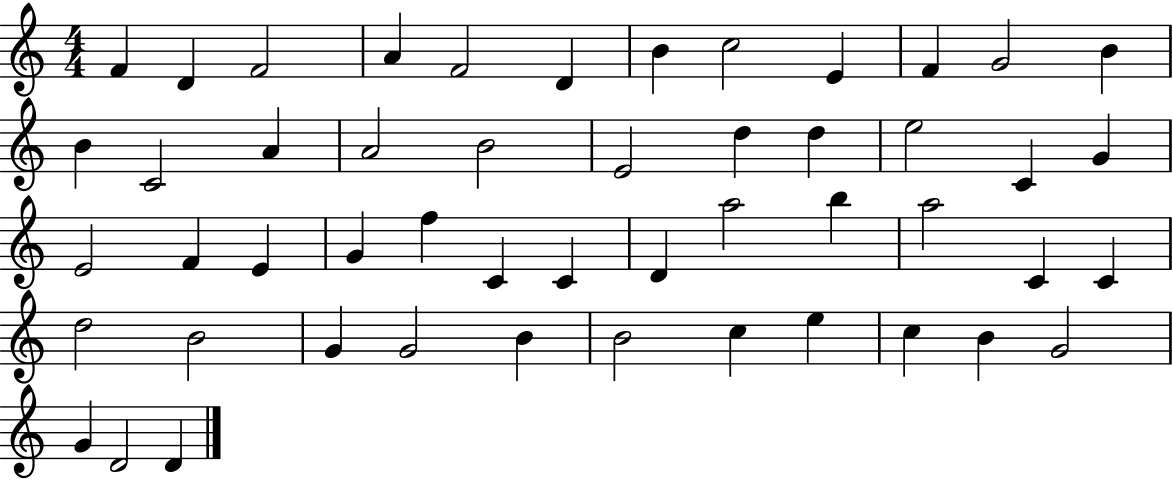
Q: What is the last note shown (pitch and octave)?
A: D4